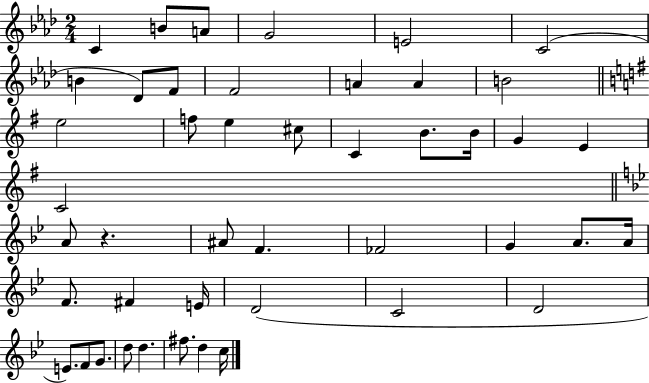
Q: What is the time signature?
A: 2/4